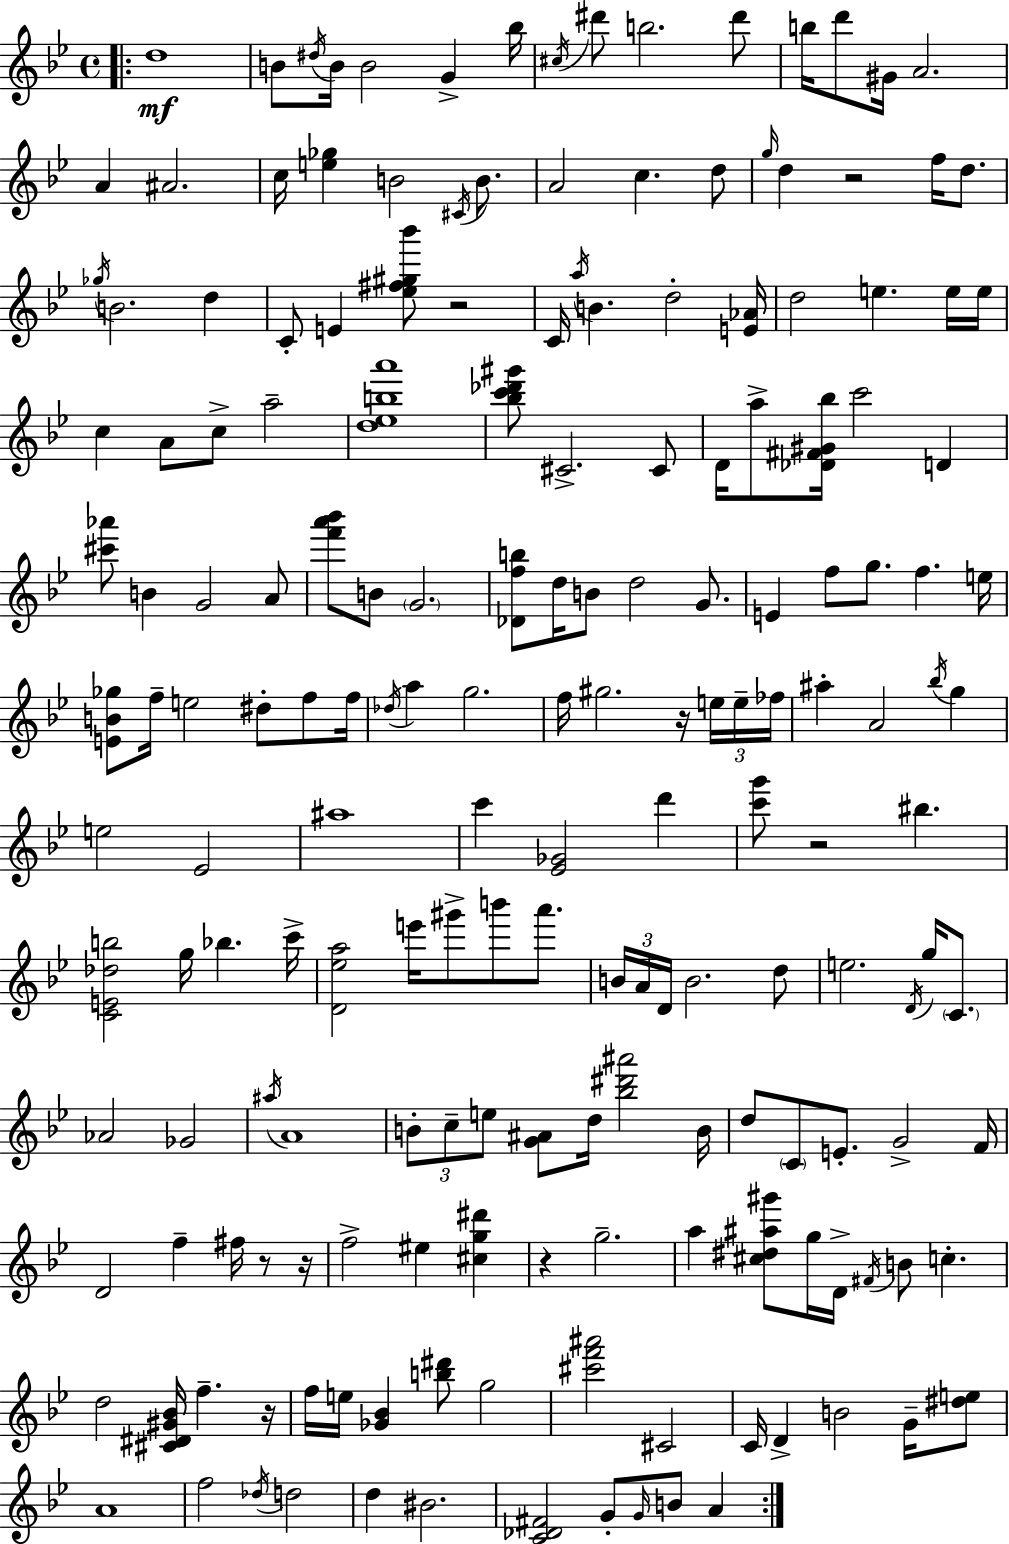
{
  \clef treble
  \time 4/4
  \defaultTimeSignature
  \key bes \major
  \repeat volta 2 { \bar ".|:" d''1\mf | b'8 \acciaccatura { dis''16 } b'16 b'2 g'4-> bes''16 | \acciaccatura { cis''16 } dis'''8 b''2. dis'''8 | b''16 d'''8 gis'16 a'2. | \break a'4 ais'2. | c''16 <e'' ges''>4 b'2 \acciaccatura { cis'16 } b'8. | a'2 c''4. d''8 | \grace { g''16 } d''4 r2 f''16 d''8. | \break \acciaccatura { ges''16 } b'2. d''4 | c'8-. e'4 <ees'' fis'' gis'' bes'''>8 r2 | c'16 \acciaccatura { a''16 } b'4. d''2-. <e' aes'>16 | d''2 e''4. e''16 e''16 | \break c''4 a'8 c''8-> a''2-- | <d'' ees'' b'' a'''>1 | <bes'' c''' des''' gis'''>8 cis'2.-> cis'8 | d'16 a''8-> <des' fis' gis' bes''>16 c'''2 d'4 | \break <cis''' aes'''>8 b'4 g'2 a'8 | <f''' a''' bes'''>8 b'8 \parenthesize g'2. | <des' f'' b''>8 d''16 b'8 d''2 g'8. | e'4 f''8 g''8. f''4. e''16 | \break <e' b' ges''>8 f''16-- e''2 dis''8-. f''8 f''16 | \acciaccatura { des''16 } a''4 g''2. | f''16 gis''2. r16 \tuplet 3/2 { e''16 e''16-- fes''16 } | ais''4-. a'2 \acciaccatura { bes''16 } g''4 | \break e''2 ees'2 | ais''1 | c'''4 <ees' ges'>2 d'''4 | <c''' g'''>8 r2 bis''4. | \break <c' e' des'' b''>2 g''16 bes''4. c'''16-> | <d' ees'' a''>2 e'''16 gis'''8-> b'''8 a'''8. | \tuplet 3/2 { b'16 a'16 d'16 } b'2. d''8 | e''2. \acciaccatura { d'16 } g''16 \parenthesize c'8. | \break aes'2 ges'2 | \acciaccatura { ais''16 } a'1 | \tuplet 3/2 { b'8-. c''8-- e''8 } <g' ais'>8 d''16 <bes'' dis''' ais'''>2 b'16 | d''8 \parenthesize c'8 e'8.-. g'2-> f'16 | \break d'2 f''4-- fis''16 r8 r16 | f''2-> eis''4 <cis'' g'' dis'''>4 | r4 g''2.-- | a''4 <cis'' dis'' ais'' gis'''>8 g''16 d'16-> \acciaccatura { fis'16 } b'8 c''4.-. | \break d''2 <cis' dis' gis' bes'>16 f''4.-- r16 | f''16 e''16 <ges' bes'>4 <b'' dis'''>8 g''2 | <cis''' f''' ais'''>2 cis'2 | c'16 d'4-> b'2 g'16-- <dis'' e''>8 | \break a'1 | f''2 \acciaccatura { des''16 } d''2 | d''4 bis'2. | <c' des' fis'>2 g'8-. \grace { g'16 } b'8 a'4 | \break }
}